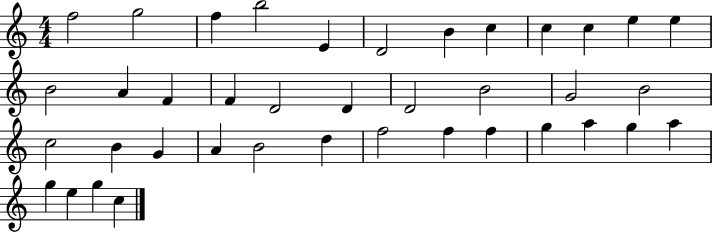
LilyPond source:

{
  \clef treble
  \numericTimeSignature
  \time 4/4
  \key c \major
  f''2 g''2 | f''4 b''2 e'4 | d'2 b'4 c''4 | c''4 c''4 e''4 e''4 | \break b'2 a'4 f'4 | f'4 d'2 d'4 | d'2 b'2 | g'2 b'2 | \break c''2 b'4 g'4 | a'4 b'2 d''4 | f''2 f''4 f''4 | g''4 a''4 g''4 a''4 | \break g''4 e''4 g''4 c''4 | \bar "|."
}